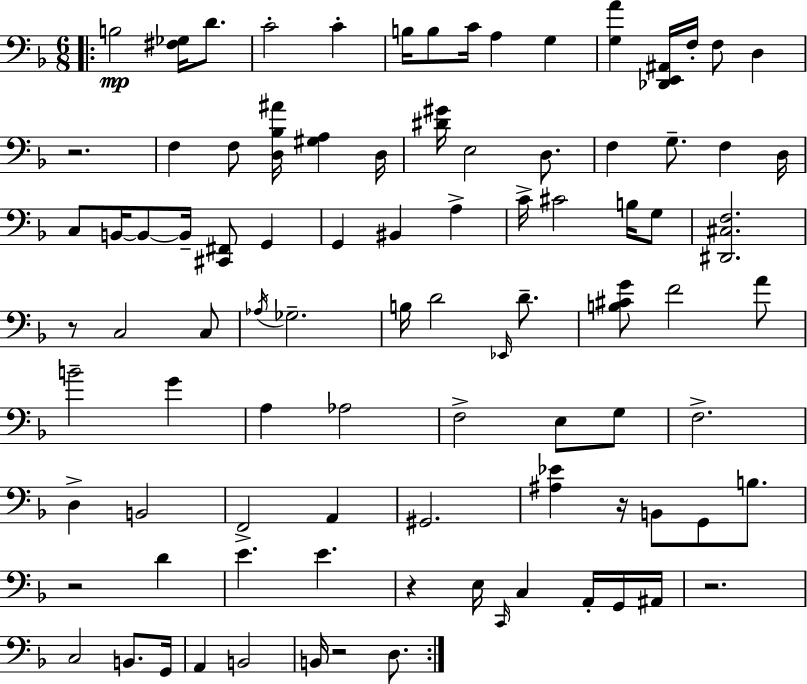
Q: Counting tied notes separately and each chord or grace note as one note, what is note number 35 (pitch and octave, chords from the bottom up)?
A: B#2